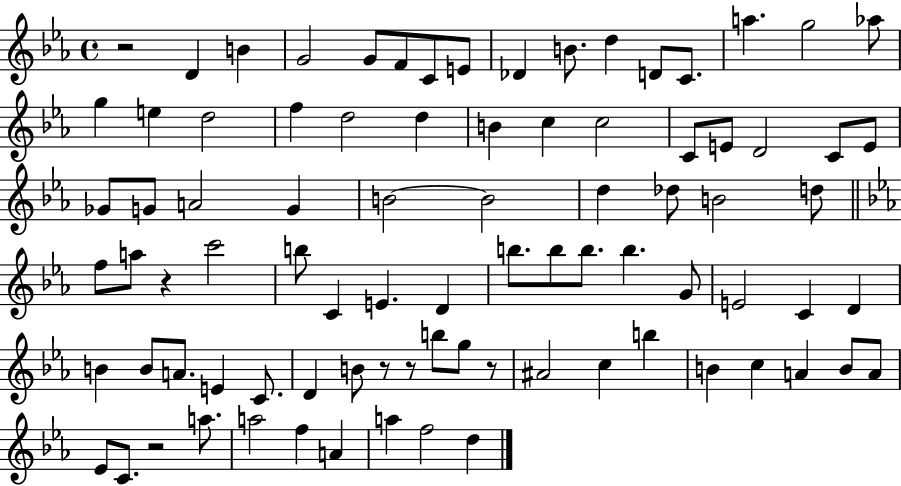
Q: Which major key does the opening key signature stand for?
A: Eb major